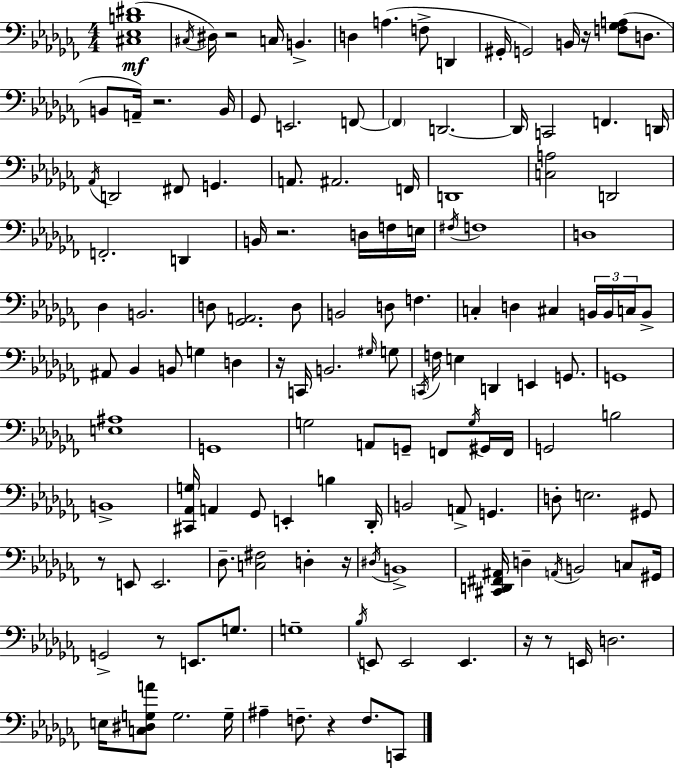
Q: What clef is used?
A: bass